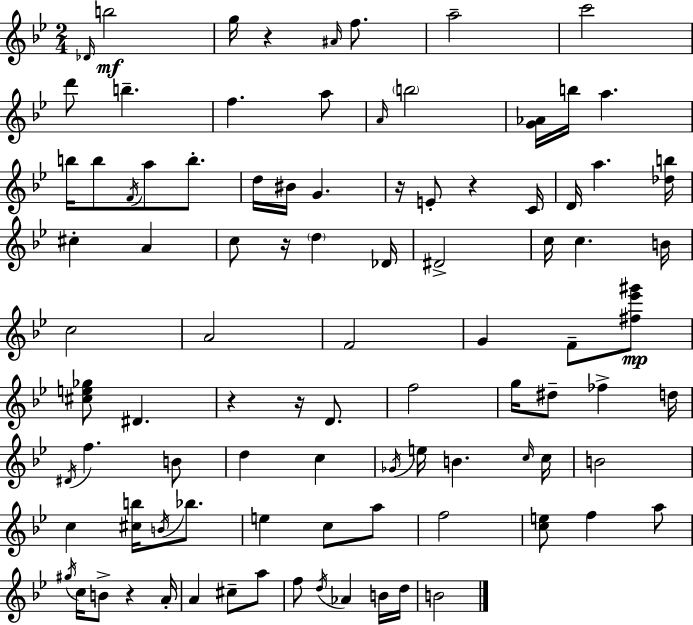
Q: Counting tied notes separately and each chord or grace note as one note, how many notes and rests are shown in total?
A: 94